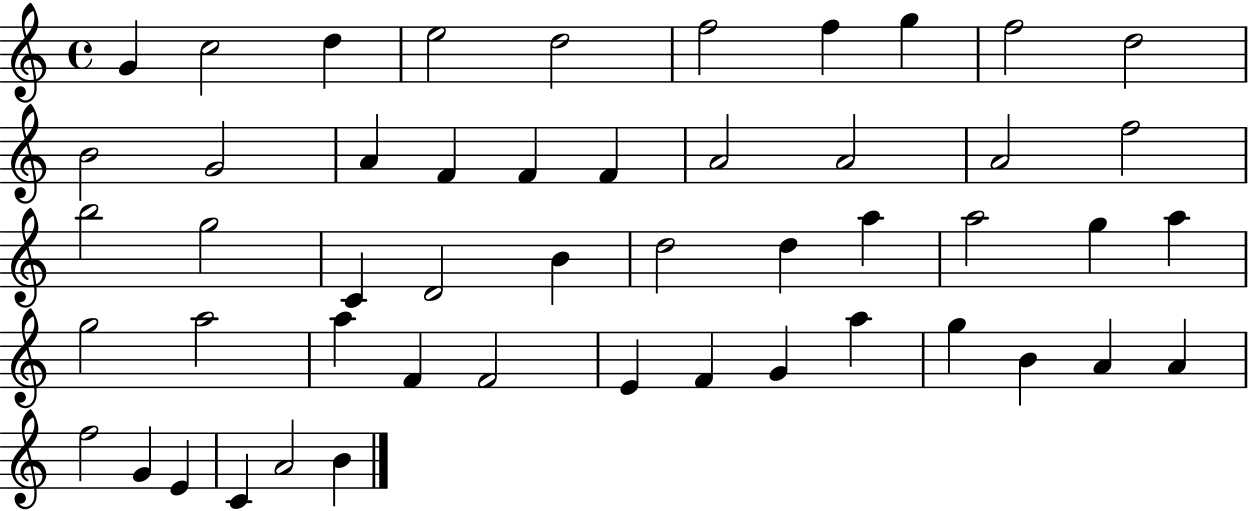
X:1
T:
M:C
L:1/8
K:C
G2 c4 d2 | e4 d4 | f4 f2 g2 | f4 d4 |
B4 G4 | A2 F2 F2 F2 | A4 A4 | A4 f4 |
b4 g4 | C2 D4 B2 | d4 d2 a2 | a4 g2 a2 |
g4 a4 | a2 F2 F4 | E2 F2 G2 a2 | g2 B2 A2 A2 |
f4 G2 E2 | C2 A4 B2 |]